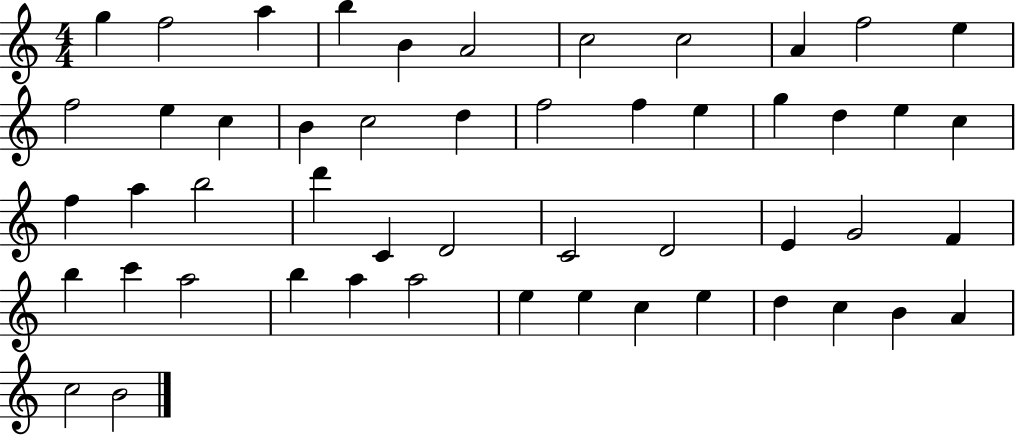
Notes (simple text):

G5/q F5/h A5/q B5/q B4/q A4/h C5/h C5/h A4/q F5/h E5/q F5/h E5/q C5/q B4/q C5/h D5/q F5/h F5/q E5/q G5/q D5/q E5/q C5/q F5/q A5/q B5/h D6/q C4/q D4/h C4/h D4/h E4/q G4/h F4/q B5/q C6/q A5/h B5/q A5/q A5/h E5/q E5/q C5/q E5/q D5/q C5/q B4/q A4/q C5/h B4/h